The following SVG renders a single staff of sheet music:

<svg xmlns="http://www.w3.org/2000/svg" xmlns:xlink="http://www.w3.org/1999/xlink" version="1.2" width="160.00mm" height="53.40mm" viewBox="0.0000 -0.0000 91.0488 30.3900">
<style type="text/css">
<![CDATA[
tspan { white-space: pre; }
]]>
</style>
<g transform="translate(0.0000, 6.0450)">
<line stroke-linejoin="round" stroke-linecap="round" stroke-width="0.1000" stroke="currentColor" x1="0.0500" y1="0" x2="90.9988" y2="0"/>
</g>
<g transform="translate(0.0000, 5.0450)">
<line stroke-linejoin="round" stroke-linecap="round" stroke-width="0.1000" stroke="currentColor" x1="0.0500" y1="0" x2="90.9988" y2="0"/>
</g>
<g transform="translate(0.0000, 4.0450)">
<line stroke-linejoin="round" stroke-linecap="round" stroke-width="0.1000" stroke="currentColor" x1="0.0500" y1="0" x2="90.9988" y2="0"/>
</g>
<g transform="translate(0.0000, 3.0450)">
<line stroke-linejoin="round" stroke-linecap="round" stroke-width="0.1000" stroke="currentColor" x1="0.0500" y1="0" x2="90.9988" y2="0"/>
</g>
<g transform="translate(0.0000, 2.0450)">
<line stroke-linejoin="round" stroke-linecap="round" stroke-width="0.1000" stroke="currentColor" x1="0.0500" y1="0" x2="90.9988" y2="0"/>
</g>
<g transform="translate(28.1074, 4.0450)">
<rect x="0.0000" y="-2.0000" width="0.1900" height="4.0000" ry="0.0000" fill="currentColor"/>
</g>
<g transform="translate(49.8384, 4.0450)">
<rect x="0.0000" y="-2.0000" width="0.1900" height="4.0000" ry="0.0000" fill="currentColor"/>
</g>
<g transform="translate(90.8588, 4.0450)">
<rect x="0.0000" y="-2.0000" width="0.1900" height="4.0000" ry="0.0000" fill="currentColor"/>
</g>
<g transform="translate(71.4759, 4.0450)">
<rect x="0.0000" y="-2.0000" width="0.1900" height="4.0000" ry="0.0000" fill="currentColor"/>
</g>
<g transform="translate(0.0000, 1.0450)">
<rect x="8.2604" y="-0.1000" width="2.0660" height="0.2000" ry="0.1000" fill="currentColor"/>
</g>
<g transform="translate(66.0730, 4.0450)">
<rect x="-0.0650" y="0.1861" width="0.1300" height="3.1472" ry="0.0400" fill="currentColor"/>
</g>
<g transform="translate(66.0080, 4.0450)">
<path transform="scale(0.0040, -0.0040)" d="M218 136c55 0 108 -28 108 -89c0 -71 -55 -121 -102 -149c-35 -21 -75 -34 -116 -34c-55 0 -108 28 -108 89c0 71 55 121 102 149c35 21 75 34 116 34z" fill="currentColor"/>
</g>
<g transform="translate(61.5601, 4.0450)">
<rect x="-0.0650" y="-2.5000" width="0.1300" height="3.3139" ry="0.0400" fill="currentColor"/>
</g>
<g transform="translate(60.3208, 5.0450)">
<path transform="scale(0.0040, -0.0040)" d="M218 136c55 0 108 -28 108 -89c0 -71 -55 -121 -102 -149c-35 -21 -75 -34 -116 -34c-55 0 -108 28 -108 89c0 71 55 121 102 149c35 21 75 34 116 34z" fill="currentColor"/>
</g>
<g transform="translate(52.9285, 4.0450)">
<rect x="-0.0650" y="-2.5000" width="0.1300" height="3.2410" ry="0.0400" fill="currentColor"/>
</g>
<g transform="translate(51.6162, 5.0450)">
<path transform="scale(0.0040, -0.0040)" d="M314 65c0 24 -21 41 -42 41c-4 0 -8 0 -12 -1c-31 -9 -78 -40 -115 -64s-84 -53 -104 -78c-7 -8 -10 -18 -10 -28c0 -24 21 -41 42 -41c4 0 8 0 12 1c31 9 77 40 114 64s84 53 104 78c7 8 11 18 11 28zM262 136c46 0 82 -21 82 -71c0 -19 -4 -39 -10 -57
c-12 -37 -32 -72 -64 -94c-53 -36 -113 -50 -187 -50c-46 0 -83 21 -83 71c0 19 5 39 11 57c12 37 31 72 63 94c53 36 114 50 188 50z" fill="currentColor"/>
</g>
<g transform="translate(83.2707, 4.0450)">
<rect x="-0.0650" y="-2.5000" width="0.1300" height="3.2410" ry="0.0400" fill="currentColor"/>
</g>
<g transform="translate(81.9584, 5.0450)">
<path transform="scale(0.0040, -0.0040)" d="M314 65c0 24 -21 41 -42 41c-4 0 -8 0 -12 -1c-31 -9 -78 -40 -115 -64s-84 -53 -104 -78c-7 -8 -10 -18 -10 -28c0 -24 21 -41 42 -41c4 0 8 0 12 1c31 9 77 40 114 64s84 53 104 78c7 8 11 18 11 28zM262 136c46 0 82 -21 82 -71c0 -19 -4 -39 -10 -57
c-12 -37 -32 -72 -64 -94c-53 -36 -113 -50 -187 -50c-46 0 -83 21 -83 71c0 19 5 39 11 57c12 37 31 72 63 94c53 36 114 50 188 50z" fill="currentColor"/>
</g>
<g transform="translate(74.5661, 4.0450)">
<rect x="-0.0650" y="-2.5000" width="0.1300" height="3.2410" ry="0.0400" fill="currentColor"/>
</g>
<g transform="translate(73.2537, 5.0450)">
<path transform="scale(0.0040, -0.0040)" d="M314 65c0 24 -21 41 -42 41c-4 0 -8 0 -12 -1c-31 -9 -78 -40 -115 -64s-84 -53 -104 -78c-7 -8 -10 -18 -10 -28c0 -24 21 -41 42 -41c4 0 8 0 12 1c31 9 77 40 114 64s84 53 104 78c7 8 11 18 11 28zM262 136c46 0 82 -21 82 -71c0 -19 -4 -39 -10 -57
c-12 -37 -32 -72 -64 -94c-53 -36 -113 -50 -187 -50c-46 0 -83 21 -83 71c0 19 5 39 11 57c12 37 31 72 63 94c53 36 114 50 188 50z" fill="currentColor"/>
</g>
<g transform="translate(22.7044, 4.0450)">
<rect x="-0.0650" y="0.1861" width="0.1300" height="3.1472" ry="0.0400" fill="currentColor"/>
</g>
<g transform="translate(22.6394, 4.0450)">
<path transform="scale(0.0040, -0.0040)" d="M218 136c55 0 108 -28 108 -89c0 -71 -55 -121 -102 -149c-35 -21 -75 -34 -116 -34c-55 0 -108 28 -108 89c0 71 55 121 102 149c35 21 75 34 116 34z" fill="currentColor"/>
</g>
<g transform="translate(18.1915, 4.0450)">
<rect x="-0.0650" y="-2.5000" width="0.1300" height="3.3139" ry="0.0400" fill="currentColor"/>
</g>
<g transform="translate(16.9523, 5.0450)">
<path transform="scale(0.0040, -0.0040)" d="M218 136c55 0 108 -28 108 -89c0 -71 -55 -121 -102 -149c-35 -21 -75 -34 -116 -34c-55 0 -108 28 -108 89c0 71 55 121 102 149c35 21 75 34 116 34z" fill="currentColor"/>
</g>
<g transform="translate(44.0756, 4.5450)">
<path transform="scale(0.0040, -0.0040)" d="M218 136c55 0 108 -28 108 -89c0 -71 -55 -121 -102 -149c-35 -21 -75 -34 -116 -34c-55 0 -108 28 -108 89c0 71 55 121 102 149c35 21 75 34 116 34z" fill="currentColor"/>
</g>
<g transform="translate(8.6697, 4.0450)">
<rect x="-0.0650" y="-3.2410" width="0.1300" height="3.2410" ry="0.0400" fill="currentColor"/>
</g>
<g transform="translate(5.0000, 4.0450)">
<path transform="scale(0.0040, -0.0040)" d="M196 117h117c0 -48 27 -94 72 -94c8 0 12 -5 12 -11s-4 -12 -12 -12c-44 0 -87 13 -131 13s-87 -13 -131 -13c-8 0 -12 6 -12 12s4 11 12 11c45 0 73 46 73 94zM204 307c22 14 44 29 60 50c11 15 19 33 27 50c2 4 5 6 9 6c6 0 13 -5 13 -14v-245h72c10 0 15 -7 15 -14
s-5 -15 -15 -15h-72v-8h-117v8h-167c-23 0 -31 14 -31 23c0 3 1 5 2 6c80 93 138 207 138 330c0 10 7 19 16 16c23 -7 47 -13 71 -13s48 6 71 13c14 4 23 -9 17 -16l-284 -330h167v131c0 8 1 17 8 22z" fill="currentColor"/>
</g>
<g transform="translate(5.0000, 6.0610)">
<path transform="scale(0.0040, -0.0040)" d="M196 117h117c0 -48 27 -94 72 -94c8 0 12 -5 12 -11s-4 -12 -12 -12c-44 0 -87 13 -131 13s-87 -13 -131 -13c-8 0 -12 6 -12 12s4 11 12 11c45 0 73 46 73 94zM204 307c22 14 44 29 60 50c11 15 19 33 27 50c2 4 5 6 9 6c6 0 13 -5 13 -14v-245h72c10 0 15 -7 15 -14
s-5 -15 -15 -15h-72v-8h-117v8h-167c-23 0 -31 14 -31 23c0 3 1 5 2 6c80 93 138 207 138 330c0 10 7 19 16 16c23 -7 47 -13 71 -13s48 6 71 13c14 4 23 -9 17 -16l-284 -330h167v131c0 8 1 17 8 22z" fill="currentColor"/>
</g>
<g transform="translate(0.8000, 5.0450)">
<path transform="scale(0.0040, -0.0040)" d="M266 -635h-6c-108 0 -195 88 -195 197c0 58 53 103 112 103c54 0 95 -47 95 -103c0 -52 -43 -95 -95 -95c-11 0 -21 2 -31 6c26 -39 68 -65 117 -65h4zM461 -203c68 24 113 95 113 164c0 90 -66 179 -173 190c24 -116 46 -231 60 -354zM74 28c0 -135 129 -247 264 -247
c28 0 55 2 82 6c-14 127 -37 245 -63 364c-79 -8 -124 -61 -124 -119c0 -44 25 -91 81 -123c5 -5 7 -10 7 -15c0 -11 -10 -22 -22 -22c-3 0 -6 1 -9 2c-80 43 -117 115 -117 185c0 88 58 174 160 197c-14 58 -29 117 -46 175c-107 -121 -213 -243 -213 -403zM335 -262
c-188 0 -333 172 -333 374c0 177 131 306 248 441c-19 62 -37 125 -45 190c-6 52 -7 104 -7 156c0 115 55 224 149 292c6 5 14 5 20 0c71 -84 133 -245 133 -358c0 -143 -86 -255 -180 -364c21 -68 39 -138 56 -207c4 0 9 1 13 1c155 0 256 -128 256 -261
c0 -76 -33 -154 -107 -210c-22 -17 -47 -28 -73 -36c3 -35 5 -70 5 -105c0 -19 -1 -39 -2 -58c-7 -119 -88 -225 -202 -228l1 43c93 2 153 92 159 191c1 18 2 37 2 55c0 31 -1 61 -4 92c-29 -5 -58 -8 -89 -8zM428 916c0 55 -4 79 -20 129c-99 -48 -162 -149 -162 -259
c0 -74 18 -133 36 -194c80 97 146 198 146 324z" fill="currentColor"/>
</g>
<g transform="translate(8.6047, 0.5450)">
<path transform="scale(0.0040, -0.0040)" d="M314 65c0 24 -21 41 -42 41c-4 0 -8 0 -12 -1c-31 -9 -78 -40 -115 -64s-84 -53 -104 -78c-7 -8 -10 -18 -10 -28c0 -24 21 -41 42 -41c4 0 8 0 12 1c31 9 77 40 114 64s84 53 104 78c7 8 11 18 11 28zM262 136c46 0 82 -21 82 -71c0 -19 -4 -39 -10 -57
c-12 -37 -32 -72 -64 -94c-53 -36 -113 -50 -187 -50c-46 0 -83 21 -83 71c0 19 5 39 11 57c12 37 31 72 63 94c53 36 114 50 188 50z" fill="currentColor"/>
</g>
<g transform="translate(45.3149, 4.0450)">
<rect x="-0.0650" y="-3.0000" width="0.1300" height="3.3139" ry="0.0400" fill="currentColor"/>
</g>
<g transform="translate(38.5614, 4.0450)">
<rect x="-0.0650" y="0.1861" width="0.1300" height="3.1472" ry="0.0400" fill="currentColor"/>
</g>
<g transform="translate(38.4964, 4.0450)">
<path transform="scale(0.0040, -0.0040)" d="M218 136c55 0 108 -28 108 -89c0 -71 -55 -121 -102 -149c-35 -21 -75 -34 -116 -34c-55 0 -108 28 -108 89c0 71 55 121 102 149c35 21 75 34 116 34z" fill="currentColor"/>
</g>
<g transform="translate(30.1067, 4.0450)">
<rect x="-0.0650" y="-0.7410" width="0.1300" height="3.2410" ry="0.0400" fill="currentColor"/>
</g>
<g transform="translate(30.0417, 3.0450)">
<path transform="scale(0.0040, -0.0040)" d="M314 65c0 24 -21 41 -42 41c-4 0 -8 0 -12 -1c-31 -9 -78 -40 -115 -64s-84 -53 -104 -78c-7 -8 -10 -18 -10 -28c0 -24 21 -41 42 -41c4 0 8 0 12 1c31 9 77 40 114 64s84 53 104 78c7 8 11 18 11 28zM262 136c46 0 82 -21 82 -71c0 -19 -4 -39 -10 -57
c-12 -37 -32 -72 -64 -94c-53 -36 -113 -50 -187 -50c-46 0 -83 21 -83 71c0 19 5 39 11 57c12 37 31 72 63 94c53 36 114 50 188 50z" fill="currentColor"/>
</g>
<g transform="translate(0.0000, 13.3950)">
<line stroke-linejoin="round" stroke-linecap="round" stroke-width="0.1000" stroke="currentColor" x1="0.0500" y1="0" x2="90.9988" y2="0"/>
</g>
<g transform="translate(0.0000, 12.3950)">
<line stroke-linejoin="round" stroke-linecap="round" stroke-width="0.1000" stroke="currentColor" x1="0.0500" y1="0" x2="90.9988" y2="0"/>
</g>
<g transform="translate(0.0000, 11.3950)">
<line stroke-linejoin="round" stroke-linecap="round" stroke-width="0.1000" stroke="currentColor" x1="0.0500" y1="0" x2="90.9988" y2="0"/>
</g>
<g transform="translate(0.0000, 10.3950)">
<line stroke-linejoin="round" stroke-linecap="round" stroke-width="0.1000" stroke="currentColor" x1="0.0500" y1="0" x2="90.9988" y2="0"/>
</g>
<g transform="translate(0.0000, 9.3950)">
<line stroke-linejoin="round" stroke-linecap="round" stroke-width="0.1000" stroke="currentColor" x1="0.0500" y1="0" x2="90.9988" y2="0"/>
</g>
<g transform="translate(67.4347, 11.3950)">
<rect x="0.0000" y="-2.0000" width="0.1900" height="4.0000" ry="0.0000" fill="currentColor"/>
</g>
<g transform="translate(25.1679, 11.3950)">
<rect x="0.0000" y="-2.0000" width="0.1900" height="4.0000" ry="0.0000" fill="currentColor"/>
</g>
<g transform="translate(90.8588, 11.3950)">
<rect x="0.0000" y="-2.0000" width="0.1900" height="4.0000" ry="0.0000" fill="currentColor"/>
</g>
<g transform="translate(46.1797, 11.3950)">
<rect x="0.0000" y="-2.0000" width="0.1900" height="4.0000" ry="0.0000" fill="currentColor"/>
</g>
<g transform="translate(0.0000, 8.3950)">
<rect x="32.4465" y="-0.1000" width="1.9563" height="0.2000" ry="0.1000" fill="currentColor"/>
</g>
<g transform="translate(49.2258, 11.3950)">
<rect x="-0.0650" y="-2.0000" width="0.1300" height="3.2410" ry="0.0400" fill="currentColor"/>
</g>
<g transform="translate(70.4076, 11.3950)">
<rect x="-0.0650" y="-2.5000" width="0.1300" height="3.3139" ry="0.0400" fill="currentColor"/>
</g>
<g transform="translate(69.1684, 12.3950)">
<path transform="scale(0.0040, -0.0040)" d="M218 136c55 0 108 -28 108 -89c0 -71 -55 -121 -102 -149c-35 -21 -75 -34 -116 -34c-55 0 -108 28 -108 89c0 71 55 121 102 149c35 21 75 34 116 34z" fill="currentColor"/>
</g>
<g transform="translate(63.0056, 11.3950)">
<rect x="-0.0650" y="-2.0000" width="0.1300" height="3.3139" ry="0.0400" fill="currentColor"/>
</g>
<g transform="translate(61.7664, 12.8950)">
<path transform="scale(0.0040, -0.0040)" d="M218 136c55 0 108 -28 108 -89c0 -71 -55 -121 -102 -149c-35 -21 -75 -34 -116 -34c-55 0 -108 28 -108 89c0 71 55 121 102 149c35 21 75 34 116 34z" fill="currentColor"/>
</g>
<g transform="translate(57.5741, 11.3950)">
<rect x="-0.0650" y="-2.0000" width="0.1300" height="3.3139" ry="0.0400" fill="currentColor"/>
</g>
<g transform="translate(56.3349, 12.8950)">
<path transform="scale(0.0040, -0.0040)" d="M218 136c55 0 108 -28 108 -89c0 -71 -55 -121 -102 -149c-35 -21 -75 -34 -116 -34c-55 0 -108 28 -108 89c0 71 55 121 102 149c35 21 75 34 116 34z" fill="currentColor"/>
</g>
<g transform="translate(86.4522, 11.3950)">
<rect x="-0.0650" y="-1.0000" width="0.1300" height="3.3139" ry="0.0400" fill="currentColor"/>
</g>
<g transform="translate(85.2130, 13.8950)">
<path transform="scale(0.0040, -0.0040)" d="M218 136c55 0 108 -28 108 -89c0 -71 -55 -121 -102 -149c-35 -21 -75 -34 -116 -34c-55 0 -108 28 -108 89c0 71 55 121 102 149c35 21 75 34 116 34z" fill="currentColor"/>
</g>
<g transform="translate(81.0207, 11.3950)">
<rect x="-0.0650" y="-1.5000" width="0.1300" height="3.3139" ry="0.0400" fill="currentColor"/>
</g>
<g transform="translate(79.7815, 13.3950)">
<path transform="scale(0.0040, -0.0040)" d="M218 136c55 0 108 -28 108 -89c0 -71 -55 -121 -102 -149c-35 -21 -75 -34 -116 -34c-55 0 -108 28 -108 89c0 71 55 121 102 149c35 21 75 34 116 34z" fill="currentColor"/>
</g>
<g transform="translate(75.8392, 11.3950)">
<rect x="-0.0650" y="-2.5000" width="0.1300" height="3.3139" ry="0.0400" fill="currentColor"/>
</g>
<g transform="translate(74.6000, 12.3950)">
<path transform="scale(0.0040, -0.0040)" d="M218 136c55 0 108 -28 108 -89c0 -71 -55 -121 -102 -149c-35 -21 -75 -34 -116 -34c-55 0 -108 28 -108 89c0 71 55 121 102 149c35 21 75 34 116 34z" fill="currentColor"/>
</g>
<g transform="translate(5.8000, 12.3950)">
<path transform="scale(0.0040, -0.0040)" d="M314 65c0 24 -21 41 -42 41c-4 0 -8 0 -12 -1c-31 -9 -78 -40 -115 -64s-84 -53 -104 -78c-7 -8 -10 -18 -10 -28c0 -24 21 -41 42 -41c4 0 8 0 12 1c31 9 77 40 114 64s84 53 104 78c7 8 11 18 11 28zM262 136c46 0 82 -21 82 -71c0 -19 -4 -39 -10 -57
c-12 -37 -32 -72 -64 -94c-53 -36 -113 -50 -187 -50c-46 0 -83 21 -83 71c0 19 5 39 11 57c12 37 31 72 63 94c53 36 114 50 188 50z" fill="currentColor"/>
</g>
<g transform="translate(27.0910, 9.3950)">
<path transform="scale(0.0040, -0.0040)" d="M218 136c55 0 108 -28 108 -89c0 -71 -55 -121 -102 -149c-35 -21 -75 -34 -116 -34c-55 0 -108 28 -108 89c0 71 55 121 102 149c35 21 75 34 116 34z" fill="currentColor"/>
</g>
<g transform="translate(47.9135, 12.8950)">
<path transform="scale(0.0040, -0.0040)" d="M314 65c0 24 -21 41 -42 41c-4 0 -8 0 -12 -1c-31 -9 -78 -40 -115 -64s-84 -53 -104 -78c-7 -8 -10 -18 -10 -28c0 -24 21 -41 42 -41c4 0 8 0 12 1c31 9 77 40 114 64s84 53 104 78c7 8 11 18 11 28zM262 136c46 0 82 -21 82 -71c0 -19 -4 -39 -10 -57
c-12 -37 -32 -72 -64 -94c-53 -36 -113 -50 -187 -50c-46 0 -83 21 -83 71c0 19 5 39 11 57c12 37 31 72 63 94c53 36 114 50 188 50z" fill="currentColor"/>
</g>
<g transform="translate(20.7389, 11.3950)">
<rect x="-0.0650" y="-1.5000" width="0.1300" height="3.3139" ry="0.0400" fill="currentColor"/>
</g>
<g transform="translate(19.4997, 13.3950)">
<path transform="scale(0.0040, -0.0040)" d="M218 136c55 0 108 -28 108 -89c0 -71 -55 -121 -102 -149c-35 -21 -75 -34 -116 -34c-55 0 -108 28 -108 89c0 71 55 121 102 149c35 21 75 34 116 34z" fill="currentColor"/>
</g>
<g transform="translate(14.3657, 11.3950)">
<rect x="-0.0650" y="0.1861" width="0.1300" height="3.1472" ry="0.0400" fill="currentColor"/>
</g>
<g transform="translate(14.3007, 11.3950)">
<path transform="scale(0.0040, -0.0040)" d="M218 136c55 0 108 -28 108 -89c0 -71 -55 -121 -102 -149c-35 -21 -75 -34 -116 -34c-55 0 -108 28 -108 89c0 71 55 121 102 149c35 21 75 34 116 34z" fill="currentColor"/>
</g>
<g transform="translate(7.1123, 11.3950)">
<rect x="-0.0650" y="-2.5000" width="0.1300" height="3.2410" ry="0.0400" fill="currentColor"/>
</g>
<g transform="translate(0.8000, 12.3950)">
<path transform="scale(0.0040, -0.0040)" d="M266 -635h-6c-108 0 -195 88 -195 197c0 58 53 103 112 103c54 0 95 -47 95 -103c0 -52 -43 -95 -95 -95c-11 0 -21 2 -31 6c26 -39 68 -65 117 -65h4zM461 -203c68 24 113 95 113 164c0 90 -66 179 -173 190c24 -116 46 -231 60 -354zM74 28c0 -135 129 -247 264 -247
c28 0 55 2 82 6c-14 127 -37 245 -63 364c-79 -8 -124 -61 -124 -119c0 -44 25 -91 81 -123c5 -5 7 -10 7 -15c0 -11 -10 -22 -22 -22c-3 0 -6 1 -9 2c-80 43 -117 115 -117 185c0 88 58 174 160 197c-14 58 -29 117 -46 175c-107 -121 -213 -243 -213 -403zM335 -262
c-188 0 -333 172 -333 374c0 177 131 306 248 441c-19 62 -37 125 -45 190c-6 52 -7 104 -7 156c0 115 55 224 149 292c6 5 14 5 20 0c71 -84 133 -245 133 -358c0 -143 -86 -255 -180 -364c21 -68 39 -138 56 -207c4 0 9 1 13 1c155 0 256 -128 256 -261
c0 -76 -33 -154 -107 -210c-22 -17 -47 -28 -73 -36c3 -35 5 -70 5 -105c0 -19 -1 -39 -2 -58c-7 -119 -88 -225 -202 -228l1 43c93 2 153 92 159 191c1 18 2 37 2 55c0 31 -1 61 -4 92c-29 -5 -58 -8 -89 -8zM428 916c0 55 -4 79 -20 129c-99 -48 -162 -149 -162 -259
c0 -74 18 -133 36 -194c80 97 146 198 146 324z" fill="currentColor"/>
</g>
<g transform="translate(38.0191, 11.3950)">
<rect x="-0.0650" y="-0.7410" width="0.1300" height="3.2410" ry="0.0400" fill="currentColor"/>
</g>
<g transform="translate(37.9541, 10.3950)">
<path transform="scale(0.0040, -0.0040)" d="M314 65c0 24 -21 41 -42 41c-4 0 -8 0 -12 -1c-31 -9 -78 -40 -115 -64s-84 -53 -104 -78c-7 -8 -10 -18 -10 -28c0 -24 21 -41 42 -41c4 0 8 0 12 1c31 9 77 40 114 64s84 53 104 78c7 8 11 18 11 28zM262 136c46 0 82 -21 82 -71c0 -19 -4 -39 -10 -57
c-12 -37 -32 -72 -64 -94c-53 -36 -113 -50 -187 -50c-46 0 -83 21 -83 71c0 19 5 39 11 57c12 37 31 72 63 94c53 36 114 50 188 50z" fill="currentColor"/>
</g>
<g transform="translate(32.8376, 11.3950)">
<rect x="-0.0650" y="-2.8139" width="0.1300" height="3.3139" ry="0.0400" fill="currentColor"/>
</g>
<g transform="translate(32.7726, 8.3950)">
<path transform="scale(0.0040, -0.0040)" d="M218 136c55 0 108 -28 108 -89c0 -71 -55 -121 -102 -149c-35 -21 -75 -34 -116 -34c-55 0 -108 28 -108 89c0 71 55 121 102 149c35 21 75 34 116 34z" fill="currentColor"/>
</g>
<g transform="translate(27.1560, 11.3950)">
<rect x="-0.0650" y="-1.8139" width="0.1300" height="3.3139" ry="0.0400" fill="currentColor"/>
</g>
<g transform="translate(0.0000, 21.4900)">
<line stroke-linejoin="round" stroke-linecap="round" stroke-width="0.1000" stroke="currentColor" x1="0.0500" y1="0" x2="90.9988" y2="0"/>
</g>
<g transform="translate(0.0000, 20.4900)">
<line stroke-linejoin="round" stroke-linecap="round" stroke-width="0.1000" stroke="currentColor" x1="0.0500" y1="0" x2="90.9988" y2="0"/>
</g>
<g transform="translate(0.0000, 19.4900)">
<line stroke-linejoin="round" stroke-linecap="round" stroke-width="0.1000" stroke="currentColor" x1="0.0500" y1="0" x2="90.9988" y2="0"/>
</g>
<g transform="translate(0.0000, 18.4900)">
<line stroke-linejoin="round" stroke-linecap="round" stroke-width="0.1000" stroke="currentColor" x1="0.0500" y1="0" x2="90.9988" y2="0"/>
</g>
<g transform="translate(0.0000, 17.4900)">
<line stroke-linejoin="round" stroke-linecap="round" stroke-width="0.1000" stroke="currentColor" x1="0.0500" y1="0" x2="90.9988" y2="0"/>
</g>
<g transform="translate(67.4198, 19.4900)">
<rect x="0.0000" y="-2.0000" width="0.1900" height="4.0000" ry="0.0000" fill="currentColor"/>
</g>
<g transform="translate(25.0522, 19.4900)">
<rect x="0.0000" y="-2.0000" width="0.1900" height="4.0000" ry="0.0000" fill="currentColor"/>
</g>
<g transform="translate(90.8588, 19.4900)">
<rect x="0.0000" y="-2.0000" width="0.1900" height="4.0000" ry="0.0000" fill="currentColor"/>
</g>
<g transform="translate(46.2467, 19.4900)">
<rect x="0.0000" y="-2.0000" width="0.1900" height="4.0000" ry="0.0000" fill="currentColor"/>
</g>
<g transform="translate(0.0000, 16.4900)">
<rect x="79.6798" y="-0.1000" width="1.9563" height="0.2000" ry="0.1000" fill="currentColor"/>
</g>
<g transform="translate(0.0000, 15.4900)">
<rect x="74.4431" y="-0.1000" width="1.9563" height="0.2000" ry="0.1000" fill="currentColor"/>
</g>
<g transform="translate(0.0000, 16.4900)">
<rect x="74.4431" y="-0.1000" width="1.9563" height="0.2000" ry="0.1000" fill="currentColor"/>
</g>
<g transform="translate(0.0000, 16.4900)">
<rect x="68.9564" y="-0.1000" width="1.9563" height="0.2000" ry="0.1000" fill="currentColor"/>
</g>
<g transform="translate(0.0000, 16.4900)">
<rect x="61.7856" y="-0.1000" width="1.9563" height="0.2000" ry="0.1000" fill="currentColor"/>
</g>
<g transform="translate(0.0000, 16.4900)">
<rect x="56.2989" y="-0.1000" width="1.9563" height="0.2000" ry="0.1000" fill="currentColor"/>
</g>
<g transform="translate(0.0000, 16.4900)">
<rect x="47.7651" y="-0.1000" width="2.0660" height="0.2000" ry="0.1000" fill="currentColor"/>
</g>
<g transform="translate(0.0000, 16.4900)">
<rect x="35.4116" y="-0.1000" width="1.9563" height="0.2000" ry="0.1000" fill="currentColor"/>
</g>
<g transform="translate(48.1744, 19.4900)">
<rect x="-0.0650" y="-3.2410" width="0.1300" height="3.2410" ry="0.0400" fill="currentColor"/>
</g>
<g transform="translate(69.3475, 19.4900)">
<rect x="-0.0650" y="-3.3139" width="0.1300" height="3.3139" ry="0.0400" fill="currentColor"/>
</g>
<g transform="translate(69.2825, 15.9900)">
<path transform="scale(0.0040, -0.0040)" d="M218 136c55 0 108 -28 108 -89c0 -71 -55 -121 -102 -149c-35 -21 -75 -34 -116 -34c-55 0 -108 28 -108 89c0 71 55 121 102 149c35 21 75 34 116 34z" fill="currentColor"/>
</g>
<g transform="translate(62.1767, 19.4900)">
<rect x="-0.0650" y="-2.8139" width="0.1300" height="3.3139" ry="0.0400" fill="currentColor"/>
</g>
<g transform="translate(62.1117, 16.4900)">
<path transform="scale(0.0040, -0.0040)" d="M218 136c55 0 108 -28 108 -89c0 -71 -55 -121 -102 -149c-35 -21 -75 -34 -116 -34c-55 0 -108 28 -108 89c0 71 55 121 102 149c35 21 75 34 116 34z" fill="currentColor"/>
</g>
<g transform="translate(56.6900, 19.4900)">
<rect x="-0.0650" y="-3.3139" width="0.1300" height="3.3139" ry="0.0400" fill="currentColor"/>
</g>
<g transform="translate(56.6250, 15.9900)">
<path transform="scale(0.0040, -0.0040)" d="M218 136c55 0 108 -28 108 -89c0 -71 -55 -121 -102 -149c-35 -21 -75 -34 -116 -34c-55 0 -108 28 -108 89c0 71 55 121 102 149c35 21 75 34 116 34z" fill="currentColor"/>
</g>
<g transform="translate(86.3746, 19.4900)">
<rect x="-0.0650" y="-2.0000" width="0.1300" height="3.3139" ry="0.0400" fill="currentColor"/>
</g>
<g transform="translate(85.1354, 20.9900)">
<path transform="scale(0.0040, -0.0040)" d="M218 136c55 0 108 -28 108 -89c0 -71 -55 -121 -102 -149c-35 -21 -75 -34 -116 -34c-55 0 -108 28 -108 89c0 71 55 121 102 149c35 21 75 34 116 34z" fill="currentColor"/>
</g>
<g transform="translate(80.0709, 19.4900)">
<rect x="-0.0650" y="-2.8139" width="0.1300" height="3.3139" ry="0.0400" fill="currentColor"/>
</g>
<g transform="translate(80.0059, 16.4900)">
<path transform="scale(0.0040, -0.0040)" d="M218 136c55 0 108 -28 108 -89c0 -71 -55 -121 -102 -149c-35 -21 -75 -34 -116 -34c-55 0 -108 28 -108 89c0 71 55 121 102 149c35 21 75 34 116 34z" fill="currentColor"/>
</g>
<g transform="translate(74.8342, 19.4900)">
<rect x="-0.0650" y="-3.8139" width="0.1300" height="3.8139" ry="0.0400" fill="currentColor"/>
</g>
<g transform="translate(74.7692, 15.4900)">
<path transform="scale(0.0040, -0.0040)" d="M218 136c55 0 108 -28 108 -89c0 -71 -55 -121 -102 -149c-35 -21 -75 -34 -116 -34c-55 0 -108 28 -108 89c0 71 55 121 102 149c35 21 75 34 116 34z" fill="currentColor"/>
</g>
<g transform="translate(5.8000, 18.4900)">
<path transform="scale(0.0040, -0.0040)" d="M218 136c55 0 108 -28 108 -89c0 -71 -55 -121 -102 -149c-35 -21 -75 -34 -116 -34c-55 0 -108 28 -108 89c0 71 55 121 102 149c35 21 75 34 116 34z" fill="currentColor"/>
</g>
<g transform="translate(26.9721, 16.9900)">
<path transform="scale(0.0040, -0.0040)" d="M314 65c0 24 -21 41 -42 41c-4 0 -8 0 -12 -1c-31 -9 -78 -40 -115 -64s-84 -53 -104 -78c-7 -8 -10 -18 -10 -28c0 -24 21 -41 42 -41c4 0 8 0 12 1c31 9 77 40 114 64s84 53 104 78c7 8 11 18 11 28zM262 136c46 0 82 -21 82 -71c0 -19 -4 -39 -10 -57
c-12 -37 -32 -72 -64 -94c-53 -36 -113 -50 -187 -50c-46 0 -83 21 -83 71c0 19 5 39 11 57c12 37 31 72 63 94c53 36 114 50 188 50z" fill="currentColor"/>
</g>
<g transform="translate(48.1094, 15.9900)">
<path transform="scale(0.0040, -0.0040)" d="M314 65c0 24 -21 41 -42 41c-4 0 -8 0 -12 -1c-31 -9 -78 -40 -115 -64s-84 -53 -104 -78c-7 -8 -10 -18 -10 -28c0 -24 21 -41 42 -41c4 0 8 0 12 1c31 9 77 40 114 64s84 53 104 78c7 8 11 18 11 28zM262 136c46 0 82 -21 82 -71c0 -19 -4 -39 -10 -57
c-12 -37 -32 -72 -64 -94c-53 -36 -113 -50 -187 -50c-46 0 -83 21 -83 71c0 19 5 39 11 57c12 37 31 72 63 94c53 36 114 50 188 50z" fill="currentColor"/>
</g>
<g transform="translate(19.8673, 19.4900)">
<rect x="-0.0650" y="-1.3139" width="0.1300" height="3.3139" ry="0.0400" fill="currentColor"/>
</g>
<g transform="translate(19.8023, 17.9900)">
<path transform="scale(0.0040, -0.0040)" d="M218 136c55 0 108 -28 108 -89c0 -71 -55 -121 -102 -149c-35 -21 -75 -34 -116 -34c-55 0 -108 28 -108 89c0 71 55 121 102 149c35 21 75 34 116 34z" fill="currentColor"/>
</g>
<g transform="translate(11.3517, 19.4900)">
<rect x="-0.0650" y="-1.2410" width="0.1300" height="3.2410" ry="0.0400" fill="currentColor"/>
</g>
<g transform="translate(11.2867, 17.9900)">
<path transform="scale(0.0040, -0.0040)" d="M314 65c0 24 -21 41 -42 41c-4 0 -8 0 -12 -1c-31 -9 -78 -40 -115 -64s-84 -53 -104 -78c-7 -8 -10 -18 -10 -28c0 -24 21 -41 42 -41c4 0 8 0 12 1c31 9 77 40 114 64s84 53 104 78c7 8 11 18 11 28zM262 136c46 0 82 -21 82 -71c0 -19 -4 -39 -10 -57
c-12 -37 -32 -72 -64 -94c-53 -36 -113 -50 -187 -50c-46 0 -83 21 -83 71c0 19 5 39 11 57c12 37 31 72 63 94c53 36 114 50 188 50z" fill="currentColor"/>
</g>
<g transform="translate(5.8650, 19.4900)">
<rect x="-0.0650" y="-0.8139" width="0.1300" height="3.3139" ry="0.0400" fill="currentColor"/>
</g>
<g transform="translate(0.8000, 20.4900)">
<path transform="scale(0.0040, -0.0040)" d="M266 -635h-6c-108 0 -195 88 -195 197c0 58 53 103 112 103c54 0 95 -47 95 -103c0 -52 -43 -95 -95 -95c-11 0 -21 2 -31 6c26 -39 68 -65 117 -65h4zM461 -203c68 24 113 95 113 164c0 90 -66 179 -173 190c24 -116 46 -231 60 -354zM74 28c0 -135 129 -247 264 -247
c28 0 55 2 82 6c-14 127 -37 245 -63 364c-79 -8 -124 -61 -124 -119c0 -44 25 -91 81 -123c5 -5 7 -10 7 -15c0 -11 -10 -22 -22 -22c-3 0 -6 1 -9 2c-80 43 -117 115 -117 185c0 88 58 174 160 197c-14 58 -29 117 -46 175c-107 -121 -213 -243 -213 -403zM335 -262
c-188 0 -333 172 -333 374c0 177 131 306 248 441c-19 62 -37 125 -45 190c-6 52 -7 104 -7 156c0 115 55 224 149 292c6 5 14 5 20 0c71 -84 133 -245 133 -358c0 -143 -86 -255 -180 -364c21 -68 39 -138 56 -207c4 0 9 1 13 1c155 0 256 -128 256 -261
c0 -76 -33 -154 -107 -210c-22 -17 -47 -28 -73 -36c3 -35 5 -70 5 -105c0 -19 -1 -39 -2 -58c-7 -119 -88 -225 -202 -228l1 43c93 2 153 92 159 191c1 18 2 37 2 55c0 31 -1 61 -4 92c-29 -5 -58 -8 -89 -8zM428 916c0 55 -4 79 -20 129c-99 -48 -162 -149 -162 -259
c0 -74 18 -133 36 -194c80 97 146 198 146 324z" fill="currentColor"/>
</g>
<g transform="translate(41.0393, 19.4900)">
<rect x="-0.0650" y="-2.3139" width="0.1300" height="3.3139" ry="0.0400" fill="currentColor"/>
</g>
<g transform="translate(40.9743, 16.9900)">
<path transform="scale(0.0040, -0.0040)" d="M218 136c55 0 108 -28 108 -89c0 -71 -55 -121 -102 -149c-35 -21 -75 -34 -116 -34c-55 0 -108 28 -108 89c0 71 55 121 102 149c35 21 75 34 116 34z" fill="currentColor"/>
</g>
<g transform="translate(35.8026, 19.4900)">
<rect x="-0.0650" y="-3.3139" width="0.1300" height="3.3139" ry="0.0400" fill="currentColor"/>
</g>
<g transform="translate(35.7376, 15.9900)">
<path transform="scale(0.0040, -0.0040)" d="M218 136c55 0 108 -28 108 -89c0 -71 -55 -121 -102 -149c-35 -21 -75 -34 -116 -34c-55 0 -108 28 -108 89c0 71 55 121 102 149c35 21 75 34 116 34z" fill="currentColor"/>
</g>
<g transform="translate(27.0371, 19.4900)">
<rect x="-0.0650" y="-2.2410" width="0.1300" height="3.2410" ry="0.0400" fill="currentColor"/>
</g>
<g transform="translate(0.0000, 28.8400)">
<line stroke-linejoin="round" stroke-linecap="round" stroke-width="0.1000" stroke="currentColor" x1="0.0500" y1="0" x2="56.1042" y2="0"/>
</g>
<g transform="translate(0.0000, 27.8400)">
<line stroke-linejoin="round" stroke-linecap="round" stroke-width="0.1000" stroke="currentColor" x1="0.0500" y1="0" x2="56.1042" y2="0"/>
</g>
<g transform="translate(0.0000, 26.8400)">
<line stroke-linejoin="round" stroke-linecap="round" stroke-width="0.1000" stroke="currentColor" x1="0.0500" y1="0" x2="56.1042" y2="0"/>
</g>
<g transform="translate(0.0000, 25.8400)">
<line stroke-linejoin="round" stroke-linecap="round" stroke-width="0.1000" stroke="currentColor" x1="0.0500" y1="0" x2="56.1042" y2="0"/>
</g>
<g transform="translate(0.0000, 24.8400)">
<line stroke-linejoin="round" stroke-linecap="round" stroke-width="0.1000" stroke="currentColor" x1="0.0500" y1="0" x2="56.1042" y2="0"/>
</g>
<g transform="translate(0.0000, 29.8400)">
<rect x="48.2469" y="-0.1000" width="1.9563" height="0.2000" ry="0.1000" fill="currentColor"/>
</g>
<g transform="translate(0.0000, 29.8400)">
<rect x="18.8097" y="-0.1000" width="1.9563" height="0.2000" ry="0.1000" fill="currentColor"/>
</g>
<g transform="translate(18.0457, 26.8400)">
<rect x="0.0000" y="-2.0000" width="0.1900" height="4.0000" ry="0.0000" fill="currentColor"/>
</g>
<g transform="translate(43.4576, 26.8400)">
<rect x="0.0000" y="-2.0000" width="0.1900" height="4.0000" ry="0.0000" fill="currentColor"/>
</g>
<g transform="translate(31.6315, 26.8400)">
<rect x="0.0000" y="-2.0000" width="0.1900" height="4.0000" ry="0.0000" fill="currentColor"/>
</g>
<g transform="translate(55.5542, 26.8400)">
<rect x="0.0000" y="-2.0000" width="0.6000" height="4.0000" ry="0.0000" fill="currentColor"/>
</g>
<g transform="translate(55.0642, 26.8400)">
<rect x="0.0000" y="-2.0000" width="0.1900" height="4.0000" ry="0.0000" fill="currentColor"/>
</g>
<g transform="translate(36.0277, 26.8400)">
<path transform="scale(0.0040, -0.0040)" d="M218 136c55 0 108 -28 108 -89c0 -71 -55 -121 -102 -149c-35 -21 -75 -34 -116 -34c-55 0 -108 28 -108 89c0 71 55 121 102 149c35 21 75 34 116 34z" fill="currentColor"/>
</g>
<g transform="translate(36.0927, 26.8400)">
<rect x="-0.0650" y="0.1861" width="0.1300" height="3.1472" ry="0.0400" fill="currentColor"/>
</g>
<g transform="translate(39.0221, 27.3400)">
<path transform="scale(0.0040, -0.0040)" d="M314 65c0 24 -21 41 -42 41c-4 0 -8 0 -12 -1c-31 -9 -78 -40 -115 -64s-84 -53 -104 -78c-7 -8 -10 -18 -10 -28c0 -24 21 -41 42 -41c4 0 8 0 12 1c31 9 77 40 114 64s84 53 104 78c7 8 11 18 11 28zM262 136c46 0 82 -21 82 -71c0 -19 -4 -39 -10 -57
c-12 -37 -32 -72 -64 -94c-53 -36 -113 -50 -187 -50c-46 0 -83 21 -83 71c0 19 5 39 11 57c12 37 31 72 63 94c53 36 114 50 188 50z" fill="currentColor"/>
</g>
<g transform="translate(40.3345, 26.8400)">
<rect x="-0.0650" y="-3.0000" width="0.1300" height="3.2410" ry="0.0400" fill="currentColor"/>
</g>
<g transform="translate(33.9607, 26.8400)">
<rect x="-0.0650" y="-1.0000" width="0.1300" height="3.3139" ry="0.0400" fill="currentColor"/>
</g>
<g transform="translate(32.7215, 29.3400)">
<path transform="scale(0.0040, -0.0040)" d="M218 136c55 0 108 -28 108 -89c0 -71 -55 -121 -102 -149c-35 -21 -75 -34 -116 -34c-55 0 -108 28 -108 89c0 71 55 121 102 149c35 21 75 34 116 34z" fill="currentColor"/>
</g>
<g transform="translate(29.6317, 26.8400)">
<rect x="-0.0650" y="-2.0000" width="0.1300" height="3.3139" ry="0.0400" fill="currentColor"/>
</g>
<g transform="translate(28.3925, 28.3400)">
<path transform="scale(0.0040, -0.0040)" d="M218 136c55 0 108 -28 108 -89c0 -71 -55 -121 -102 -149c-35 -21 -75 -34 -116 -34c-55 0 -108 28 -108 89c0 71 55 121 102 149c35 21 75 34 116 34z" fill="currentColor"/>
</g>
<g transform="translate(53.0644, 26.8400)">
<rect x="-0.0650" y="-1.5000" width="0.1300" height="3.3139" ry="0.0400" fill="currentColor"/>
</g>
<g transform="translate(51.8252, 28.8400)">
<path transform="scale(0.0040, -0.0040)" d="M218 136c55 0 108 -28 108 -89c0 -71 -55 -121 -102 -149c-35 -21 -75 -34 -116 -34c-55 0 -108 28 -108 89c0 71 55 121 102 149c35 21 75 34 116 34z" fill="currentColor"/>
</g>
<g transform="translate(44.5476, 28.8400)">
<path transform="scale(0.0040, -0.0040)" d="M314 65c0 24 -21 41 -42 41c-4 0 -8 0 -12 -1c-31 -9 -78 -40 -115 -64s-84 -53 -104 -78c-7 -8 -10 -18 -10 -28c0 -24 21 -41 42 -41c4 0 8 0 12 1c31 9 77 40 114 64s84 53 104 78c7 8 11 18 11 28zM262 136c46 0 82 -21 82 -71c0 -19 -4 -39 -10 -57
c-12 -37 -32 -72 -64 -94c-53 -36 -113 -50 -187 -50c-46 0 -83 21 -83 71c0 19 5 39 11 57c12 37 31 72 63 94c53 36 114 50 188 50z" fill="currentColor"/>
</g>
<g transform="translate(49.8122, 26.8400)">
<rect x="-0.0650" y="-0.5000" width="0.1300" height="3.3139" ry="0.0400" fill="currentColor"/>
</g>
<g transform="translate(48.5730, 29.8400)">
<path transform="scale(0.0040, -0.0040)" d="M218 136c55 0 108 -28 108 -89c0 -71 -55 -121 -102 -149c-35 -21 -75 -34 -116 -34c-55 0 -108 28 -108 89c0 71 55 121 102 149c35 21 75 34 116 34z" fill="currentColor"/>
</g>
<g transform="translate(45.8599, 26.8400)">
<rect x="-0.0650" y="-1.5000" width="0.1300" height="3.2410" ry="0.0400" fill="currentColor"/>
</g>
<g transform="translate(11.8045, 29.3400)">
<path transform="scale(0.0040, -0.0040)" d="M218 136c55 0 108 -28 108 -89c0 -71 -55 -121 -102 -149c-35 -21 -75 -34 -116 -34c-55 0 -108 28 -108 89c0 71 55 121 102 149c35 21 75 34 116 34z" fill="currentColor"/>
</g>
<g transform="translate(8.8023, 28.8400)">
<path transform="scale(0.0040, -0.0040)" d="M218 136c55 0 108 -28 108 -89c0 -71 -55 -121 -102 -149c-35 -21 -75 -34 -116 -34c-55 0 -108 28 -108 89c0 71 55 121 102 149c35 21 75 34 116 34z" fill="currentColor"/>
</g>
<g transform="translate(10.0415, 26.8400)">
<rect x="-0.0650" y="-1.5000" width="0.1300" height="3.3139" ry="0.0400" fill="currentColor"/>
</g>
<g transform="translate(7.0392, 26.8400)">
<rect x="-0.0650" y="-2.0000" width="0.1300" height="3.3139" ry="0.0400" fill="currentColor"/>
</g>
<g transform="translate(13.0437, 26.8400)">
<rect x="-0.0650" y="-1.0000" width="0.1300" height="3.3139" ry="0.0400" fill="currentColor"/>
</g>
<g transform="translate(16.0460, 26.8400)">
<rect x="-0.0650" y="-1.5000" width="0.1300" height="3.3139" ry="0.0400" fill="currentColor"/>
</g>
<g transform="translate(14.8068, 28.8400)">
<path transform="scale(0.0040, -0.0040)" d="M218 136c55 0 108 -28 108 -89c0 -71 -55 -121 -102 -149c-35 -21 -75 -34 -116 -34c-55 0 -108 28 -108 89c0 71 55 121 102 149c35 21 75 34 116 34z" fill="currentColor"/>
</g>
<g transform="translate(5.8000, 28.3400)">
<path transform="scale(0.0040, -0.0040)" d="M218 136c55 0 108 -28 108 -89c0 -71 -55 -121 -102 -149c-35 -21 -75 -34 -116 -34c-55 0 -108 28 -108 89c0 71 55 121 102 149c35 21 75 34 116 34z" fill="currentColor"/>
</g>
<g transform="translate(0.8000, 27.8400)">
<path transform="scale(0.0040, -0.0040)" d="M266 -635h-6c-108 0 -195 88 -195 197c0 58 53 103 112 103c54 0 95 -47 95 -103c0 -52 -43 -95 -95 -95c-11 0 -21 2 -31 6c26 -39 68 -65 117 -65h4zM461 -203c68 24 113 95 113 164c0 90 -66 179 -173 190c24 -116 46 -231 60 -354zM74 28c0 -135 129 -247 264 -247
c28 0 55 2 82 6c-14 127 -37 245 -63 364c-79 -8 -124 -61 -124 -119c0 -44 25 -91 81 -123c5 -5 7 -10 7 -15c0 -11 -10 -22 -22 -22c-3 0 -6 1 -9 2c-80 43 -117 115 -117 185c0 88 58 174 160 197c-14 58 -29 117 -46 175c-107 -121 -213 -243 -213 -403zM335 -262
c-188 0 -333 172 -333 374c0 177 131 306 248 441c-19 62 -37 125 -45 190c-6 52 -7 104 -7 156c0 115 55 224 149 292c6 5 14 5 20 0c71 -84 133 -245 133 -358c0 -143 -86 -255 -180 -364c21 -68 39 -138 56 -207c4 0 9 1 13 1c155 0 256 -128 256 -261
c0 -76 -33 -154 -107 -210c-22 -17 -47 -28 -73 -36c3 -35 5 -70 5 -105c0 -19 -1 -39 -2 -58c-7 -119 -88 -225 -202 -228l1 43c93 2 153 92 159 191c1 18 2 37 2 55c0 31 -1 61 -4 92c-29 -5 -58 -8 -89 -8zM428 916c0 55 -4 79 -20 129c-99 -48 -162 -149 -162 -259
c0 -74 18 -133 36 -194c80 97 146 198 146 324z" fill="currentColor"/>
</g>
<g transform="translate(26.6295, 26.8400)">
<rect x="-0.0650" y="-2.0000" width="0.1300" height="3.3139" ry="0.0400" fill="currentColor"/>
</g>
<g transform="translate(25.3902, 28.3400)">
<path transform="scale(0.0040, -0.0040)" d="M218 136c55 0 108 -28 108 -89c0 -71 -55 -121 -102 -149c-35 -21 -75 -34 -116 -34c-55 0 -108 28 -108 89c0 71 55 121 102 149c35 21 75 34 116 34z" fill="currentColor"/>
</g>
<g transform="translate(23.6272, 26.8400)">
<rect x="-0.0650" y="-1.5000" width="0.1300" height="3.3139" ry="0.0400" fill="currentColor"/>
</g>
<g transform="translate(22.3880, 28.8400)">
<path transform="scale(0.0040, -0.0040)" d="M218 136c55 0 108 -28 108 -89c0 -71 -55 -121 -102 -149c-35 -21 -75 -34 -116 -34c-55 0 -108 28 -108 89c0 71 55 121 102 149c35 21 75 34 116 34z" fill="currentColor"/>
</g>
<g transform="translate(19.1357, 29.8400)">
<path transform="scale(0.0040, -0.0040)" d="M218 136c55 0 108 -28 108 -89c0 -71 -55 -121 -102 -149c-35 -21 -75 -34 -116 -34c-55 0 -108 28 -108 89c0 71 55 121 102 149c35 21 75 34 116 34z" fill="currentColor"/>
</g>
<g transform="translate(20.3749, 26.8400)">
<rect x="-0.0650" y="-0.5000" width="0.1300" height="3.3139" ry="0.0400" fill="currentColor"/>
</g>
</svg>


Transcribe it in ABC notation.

X:1
T:
M:4/4
L:1/8
K:C
b4 G2 B2 | d4 B2 A2 | G4 G2 B2 | G4 G4 |
G4 B2 E2 | f2 a2 d4 | F4 F2 F2 | G2 G2 E2 D2 |
d2 e4 e2 | g4 b2 g2 | b4 b2 a2 | b2 c'2 a2 F2 |
F2 E2 D2 E2 | C2 E2 F2 F2 | D2 B2 A4 | E4 C2 E2 |]